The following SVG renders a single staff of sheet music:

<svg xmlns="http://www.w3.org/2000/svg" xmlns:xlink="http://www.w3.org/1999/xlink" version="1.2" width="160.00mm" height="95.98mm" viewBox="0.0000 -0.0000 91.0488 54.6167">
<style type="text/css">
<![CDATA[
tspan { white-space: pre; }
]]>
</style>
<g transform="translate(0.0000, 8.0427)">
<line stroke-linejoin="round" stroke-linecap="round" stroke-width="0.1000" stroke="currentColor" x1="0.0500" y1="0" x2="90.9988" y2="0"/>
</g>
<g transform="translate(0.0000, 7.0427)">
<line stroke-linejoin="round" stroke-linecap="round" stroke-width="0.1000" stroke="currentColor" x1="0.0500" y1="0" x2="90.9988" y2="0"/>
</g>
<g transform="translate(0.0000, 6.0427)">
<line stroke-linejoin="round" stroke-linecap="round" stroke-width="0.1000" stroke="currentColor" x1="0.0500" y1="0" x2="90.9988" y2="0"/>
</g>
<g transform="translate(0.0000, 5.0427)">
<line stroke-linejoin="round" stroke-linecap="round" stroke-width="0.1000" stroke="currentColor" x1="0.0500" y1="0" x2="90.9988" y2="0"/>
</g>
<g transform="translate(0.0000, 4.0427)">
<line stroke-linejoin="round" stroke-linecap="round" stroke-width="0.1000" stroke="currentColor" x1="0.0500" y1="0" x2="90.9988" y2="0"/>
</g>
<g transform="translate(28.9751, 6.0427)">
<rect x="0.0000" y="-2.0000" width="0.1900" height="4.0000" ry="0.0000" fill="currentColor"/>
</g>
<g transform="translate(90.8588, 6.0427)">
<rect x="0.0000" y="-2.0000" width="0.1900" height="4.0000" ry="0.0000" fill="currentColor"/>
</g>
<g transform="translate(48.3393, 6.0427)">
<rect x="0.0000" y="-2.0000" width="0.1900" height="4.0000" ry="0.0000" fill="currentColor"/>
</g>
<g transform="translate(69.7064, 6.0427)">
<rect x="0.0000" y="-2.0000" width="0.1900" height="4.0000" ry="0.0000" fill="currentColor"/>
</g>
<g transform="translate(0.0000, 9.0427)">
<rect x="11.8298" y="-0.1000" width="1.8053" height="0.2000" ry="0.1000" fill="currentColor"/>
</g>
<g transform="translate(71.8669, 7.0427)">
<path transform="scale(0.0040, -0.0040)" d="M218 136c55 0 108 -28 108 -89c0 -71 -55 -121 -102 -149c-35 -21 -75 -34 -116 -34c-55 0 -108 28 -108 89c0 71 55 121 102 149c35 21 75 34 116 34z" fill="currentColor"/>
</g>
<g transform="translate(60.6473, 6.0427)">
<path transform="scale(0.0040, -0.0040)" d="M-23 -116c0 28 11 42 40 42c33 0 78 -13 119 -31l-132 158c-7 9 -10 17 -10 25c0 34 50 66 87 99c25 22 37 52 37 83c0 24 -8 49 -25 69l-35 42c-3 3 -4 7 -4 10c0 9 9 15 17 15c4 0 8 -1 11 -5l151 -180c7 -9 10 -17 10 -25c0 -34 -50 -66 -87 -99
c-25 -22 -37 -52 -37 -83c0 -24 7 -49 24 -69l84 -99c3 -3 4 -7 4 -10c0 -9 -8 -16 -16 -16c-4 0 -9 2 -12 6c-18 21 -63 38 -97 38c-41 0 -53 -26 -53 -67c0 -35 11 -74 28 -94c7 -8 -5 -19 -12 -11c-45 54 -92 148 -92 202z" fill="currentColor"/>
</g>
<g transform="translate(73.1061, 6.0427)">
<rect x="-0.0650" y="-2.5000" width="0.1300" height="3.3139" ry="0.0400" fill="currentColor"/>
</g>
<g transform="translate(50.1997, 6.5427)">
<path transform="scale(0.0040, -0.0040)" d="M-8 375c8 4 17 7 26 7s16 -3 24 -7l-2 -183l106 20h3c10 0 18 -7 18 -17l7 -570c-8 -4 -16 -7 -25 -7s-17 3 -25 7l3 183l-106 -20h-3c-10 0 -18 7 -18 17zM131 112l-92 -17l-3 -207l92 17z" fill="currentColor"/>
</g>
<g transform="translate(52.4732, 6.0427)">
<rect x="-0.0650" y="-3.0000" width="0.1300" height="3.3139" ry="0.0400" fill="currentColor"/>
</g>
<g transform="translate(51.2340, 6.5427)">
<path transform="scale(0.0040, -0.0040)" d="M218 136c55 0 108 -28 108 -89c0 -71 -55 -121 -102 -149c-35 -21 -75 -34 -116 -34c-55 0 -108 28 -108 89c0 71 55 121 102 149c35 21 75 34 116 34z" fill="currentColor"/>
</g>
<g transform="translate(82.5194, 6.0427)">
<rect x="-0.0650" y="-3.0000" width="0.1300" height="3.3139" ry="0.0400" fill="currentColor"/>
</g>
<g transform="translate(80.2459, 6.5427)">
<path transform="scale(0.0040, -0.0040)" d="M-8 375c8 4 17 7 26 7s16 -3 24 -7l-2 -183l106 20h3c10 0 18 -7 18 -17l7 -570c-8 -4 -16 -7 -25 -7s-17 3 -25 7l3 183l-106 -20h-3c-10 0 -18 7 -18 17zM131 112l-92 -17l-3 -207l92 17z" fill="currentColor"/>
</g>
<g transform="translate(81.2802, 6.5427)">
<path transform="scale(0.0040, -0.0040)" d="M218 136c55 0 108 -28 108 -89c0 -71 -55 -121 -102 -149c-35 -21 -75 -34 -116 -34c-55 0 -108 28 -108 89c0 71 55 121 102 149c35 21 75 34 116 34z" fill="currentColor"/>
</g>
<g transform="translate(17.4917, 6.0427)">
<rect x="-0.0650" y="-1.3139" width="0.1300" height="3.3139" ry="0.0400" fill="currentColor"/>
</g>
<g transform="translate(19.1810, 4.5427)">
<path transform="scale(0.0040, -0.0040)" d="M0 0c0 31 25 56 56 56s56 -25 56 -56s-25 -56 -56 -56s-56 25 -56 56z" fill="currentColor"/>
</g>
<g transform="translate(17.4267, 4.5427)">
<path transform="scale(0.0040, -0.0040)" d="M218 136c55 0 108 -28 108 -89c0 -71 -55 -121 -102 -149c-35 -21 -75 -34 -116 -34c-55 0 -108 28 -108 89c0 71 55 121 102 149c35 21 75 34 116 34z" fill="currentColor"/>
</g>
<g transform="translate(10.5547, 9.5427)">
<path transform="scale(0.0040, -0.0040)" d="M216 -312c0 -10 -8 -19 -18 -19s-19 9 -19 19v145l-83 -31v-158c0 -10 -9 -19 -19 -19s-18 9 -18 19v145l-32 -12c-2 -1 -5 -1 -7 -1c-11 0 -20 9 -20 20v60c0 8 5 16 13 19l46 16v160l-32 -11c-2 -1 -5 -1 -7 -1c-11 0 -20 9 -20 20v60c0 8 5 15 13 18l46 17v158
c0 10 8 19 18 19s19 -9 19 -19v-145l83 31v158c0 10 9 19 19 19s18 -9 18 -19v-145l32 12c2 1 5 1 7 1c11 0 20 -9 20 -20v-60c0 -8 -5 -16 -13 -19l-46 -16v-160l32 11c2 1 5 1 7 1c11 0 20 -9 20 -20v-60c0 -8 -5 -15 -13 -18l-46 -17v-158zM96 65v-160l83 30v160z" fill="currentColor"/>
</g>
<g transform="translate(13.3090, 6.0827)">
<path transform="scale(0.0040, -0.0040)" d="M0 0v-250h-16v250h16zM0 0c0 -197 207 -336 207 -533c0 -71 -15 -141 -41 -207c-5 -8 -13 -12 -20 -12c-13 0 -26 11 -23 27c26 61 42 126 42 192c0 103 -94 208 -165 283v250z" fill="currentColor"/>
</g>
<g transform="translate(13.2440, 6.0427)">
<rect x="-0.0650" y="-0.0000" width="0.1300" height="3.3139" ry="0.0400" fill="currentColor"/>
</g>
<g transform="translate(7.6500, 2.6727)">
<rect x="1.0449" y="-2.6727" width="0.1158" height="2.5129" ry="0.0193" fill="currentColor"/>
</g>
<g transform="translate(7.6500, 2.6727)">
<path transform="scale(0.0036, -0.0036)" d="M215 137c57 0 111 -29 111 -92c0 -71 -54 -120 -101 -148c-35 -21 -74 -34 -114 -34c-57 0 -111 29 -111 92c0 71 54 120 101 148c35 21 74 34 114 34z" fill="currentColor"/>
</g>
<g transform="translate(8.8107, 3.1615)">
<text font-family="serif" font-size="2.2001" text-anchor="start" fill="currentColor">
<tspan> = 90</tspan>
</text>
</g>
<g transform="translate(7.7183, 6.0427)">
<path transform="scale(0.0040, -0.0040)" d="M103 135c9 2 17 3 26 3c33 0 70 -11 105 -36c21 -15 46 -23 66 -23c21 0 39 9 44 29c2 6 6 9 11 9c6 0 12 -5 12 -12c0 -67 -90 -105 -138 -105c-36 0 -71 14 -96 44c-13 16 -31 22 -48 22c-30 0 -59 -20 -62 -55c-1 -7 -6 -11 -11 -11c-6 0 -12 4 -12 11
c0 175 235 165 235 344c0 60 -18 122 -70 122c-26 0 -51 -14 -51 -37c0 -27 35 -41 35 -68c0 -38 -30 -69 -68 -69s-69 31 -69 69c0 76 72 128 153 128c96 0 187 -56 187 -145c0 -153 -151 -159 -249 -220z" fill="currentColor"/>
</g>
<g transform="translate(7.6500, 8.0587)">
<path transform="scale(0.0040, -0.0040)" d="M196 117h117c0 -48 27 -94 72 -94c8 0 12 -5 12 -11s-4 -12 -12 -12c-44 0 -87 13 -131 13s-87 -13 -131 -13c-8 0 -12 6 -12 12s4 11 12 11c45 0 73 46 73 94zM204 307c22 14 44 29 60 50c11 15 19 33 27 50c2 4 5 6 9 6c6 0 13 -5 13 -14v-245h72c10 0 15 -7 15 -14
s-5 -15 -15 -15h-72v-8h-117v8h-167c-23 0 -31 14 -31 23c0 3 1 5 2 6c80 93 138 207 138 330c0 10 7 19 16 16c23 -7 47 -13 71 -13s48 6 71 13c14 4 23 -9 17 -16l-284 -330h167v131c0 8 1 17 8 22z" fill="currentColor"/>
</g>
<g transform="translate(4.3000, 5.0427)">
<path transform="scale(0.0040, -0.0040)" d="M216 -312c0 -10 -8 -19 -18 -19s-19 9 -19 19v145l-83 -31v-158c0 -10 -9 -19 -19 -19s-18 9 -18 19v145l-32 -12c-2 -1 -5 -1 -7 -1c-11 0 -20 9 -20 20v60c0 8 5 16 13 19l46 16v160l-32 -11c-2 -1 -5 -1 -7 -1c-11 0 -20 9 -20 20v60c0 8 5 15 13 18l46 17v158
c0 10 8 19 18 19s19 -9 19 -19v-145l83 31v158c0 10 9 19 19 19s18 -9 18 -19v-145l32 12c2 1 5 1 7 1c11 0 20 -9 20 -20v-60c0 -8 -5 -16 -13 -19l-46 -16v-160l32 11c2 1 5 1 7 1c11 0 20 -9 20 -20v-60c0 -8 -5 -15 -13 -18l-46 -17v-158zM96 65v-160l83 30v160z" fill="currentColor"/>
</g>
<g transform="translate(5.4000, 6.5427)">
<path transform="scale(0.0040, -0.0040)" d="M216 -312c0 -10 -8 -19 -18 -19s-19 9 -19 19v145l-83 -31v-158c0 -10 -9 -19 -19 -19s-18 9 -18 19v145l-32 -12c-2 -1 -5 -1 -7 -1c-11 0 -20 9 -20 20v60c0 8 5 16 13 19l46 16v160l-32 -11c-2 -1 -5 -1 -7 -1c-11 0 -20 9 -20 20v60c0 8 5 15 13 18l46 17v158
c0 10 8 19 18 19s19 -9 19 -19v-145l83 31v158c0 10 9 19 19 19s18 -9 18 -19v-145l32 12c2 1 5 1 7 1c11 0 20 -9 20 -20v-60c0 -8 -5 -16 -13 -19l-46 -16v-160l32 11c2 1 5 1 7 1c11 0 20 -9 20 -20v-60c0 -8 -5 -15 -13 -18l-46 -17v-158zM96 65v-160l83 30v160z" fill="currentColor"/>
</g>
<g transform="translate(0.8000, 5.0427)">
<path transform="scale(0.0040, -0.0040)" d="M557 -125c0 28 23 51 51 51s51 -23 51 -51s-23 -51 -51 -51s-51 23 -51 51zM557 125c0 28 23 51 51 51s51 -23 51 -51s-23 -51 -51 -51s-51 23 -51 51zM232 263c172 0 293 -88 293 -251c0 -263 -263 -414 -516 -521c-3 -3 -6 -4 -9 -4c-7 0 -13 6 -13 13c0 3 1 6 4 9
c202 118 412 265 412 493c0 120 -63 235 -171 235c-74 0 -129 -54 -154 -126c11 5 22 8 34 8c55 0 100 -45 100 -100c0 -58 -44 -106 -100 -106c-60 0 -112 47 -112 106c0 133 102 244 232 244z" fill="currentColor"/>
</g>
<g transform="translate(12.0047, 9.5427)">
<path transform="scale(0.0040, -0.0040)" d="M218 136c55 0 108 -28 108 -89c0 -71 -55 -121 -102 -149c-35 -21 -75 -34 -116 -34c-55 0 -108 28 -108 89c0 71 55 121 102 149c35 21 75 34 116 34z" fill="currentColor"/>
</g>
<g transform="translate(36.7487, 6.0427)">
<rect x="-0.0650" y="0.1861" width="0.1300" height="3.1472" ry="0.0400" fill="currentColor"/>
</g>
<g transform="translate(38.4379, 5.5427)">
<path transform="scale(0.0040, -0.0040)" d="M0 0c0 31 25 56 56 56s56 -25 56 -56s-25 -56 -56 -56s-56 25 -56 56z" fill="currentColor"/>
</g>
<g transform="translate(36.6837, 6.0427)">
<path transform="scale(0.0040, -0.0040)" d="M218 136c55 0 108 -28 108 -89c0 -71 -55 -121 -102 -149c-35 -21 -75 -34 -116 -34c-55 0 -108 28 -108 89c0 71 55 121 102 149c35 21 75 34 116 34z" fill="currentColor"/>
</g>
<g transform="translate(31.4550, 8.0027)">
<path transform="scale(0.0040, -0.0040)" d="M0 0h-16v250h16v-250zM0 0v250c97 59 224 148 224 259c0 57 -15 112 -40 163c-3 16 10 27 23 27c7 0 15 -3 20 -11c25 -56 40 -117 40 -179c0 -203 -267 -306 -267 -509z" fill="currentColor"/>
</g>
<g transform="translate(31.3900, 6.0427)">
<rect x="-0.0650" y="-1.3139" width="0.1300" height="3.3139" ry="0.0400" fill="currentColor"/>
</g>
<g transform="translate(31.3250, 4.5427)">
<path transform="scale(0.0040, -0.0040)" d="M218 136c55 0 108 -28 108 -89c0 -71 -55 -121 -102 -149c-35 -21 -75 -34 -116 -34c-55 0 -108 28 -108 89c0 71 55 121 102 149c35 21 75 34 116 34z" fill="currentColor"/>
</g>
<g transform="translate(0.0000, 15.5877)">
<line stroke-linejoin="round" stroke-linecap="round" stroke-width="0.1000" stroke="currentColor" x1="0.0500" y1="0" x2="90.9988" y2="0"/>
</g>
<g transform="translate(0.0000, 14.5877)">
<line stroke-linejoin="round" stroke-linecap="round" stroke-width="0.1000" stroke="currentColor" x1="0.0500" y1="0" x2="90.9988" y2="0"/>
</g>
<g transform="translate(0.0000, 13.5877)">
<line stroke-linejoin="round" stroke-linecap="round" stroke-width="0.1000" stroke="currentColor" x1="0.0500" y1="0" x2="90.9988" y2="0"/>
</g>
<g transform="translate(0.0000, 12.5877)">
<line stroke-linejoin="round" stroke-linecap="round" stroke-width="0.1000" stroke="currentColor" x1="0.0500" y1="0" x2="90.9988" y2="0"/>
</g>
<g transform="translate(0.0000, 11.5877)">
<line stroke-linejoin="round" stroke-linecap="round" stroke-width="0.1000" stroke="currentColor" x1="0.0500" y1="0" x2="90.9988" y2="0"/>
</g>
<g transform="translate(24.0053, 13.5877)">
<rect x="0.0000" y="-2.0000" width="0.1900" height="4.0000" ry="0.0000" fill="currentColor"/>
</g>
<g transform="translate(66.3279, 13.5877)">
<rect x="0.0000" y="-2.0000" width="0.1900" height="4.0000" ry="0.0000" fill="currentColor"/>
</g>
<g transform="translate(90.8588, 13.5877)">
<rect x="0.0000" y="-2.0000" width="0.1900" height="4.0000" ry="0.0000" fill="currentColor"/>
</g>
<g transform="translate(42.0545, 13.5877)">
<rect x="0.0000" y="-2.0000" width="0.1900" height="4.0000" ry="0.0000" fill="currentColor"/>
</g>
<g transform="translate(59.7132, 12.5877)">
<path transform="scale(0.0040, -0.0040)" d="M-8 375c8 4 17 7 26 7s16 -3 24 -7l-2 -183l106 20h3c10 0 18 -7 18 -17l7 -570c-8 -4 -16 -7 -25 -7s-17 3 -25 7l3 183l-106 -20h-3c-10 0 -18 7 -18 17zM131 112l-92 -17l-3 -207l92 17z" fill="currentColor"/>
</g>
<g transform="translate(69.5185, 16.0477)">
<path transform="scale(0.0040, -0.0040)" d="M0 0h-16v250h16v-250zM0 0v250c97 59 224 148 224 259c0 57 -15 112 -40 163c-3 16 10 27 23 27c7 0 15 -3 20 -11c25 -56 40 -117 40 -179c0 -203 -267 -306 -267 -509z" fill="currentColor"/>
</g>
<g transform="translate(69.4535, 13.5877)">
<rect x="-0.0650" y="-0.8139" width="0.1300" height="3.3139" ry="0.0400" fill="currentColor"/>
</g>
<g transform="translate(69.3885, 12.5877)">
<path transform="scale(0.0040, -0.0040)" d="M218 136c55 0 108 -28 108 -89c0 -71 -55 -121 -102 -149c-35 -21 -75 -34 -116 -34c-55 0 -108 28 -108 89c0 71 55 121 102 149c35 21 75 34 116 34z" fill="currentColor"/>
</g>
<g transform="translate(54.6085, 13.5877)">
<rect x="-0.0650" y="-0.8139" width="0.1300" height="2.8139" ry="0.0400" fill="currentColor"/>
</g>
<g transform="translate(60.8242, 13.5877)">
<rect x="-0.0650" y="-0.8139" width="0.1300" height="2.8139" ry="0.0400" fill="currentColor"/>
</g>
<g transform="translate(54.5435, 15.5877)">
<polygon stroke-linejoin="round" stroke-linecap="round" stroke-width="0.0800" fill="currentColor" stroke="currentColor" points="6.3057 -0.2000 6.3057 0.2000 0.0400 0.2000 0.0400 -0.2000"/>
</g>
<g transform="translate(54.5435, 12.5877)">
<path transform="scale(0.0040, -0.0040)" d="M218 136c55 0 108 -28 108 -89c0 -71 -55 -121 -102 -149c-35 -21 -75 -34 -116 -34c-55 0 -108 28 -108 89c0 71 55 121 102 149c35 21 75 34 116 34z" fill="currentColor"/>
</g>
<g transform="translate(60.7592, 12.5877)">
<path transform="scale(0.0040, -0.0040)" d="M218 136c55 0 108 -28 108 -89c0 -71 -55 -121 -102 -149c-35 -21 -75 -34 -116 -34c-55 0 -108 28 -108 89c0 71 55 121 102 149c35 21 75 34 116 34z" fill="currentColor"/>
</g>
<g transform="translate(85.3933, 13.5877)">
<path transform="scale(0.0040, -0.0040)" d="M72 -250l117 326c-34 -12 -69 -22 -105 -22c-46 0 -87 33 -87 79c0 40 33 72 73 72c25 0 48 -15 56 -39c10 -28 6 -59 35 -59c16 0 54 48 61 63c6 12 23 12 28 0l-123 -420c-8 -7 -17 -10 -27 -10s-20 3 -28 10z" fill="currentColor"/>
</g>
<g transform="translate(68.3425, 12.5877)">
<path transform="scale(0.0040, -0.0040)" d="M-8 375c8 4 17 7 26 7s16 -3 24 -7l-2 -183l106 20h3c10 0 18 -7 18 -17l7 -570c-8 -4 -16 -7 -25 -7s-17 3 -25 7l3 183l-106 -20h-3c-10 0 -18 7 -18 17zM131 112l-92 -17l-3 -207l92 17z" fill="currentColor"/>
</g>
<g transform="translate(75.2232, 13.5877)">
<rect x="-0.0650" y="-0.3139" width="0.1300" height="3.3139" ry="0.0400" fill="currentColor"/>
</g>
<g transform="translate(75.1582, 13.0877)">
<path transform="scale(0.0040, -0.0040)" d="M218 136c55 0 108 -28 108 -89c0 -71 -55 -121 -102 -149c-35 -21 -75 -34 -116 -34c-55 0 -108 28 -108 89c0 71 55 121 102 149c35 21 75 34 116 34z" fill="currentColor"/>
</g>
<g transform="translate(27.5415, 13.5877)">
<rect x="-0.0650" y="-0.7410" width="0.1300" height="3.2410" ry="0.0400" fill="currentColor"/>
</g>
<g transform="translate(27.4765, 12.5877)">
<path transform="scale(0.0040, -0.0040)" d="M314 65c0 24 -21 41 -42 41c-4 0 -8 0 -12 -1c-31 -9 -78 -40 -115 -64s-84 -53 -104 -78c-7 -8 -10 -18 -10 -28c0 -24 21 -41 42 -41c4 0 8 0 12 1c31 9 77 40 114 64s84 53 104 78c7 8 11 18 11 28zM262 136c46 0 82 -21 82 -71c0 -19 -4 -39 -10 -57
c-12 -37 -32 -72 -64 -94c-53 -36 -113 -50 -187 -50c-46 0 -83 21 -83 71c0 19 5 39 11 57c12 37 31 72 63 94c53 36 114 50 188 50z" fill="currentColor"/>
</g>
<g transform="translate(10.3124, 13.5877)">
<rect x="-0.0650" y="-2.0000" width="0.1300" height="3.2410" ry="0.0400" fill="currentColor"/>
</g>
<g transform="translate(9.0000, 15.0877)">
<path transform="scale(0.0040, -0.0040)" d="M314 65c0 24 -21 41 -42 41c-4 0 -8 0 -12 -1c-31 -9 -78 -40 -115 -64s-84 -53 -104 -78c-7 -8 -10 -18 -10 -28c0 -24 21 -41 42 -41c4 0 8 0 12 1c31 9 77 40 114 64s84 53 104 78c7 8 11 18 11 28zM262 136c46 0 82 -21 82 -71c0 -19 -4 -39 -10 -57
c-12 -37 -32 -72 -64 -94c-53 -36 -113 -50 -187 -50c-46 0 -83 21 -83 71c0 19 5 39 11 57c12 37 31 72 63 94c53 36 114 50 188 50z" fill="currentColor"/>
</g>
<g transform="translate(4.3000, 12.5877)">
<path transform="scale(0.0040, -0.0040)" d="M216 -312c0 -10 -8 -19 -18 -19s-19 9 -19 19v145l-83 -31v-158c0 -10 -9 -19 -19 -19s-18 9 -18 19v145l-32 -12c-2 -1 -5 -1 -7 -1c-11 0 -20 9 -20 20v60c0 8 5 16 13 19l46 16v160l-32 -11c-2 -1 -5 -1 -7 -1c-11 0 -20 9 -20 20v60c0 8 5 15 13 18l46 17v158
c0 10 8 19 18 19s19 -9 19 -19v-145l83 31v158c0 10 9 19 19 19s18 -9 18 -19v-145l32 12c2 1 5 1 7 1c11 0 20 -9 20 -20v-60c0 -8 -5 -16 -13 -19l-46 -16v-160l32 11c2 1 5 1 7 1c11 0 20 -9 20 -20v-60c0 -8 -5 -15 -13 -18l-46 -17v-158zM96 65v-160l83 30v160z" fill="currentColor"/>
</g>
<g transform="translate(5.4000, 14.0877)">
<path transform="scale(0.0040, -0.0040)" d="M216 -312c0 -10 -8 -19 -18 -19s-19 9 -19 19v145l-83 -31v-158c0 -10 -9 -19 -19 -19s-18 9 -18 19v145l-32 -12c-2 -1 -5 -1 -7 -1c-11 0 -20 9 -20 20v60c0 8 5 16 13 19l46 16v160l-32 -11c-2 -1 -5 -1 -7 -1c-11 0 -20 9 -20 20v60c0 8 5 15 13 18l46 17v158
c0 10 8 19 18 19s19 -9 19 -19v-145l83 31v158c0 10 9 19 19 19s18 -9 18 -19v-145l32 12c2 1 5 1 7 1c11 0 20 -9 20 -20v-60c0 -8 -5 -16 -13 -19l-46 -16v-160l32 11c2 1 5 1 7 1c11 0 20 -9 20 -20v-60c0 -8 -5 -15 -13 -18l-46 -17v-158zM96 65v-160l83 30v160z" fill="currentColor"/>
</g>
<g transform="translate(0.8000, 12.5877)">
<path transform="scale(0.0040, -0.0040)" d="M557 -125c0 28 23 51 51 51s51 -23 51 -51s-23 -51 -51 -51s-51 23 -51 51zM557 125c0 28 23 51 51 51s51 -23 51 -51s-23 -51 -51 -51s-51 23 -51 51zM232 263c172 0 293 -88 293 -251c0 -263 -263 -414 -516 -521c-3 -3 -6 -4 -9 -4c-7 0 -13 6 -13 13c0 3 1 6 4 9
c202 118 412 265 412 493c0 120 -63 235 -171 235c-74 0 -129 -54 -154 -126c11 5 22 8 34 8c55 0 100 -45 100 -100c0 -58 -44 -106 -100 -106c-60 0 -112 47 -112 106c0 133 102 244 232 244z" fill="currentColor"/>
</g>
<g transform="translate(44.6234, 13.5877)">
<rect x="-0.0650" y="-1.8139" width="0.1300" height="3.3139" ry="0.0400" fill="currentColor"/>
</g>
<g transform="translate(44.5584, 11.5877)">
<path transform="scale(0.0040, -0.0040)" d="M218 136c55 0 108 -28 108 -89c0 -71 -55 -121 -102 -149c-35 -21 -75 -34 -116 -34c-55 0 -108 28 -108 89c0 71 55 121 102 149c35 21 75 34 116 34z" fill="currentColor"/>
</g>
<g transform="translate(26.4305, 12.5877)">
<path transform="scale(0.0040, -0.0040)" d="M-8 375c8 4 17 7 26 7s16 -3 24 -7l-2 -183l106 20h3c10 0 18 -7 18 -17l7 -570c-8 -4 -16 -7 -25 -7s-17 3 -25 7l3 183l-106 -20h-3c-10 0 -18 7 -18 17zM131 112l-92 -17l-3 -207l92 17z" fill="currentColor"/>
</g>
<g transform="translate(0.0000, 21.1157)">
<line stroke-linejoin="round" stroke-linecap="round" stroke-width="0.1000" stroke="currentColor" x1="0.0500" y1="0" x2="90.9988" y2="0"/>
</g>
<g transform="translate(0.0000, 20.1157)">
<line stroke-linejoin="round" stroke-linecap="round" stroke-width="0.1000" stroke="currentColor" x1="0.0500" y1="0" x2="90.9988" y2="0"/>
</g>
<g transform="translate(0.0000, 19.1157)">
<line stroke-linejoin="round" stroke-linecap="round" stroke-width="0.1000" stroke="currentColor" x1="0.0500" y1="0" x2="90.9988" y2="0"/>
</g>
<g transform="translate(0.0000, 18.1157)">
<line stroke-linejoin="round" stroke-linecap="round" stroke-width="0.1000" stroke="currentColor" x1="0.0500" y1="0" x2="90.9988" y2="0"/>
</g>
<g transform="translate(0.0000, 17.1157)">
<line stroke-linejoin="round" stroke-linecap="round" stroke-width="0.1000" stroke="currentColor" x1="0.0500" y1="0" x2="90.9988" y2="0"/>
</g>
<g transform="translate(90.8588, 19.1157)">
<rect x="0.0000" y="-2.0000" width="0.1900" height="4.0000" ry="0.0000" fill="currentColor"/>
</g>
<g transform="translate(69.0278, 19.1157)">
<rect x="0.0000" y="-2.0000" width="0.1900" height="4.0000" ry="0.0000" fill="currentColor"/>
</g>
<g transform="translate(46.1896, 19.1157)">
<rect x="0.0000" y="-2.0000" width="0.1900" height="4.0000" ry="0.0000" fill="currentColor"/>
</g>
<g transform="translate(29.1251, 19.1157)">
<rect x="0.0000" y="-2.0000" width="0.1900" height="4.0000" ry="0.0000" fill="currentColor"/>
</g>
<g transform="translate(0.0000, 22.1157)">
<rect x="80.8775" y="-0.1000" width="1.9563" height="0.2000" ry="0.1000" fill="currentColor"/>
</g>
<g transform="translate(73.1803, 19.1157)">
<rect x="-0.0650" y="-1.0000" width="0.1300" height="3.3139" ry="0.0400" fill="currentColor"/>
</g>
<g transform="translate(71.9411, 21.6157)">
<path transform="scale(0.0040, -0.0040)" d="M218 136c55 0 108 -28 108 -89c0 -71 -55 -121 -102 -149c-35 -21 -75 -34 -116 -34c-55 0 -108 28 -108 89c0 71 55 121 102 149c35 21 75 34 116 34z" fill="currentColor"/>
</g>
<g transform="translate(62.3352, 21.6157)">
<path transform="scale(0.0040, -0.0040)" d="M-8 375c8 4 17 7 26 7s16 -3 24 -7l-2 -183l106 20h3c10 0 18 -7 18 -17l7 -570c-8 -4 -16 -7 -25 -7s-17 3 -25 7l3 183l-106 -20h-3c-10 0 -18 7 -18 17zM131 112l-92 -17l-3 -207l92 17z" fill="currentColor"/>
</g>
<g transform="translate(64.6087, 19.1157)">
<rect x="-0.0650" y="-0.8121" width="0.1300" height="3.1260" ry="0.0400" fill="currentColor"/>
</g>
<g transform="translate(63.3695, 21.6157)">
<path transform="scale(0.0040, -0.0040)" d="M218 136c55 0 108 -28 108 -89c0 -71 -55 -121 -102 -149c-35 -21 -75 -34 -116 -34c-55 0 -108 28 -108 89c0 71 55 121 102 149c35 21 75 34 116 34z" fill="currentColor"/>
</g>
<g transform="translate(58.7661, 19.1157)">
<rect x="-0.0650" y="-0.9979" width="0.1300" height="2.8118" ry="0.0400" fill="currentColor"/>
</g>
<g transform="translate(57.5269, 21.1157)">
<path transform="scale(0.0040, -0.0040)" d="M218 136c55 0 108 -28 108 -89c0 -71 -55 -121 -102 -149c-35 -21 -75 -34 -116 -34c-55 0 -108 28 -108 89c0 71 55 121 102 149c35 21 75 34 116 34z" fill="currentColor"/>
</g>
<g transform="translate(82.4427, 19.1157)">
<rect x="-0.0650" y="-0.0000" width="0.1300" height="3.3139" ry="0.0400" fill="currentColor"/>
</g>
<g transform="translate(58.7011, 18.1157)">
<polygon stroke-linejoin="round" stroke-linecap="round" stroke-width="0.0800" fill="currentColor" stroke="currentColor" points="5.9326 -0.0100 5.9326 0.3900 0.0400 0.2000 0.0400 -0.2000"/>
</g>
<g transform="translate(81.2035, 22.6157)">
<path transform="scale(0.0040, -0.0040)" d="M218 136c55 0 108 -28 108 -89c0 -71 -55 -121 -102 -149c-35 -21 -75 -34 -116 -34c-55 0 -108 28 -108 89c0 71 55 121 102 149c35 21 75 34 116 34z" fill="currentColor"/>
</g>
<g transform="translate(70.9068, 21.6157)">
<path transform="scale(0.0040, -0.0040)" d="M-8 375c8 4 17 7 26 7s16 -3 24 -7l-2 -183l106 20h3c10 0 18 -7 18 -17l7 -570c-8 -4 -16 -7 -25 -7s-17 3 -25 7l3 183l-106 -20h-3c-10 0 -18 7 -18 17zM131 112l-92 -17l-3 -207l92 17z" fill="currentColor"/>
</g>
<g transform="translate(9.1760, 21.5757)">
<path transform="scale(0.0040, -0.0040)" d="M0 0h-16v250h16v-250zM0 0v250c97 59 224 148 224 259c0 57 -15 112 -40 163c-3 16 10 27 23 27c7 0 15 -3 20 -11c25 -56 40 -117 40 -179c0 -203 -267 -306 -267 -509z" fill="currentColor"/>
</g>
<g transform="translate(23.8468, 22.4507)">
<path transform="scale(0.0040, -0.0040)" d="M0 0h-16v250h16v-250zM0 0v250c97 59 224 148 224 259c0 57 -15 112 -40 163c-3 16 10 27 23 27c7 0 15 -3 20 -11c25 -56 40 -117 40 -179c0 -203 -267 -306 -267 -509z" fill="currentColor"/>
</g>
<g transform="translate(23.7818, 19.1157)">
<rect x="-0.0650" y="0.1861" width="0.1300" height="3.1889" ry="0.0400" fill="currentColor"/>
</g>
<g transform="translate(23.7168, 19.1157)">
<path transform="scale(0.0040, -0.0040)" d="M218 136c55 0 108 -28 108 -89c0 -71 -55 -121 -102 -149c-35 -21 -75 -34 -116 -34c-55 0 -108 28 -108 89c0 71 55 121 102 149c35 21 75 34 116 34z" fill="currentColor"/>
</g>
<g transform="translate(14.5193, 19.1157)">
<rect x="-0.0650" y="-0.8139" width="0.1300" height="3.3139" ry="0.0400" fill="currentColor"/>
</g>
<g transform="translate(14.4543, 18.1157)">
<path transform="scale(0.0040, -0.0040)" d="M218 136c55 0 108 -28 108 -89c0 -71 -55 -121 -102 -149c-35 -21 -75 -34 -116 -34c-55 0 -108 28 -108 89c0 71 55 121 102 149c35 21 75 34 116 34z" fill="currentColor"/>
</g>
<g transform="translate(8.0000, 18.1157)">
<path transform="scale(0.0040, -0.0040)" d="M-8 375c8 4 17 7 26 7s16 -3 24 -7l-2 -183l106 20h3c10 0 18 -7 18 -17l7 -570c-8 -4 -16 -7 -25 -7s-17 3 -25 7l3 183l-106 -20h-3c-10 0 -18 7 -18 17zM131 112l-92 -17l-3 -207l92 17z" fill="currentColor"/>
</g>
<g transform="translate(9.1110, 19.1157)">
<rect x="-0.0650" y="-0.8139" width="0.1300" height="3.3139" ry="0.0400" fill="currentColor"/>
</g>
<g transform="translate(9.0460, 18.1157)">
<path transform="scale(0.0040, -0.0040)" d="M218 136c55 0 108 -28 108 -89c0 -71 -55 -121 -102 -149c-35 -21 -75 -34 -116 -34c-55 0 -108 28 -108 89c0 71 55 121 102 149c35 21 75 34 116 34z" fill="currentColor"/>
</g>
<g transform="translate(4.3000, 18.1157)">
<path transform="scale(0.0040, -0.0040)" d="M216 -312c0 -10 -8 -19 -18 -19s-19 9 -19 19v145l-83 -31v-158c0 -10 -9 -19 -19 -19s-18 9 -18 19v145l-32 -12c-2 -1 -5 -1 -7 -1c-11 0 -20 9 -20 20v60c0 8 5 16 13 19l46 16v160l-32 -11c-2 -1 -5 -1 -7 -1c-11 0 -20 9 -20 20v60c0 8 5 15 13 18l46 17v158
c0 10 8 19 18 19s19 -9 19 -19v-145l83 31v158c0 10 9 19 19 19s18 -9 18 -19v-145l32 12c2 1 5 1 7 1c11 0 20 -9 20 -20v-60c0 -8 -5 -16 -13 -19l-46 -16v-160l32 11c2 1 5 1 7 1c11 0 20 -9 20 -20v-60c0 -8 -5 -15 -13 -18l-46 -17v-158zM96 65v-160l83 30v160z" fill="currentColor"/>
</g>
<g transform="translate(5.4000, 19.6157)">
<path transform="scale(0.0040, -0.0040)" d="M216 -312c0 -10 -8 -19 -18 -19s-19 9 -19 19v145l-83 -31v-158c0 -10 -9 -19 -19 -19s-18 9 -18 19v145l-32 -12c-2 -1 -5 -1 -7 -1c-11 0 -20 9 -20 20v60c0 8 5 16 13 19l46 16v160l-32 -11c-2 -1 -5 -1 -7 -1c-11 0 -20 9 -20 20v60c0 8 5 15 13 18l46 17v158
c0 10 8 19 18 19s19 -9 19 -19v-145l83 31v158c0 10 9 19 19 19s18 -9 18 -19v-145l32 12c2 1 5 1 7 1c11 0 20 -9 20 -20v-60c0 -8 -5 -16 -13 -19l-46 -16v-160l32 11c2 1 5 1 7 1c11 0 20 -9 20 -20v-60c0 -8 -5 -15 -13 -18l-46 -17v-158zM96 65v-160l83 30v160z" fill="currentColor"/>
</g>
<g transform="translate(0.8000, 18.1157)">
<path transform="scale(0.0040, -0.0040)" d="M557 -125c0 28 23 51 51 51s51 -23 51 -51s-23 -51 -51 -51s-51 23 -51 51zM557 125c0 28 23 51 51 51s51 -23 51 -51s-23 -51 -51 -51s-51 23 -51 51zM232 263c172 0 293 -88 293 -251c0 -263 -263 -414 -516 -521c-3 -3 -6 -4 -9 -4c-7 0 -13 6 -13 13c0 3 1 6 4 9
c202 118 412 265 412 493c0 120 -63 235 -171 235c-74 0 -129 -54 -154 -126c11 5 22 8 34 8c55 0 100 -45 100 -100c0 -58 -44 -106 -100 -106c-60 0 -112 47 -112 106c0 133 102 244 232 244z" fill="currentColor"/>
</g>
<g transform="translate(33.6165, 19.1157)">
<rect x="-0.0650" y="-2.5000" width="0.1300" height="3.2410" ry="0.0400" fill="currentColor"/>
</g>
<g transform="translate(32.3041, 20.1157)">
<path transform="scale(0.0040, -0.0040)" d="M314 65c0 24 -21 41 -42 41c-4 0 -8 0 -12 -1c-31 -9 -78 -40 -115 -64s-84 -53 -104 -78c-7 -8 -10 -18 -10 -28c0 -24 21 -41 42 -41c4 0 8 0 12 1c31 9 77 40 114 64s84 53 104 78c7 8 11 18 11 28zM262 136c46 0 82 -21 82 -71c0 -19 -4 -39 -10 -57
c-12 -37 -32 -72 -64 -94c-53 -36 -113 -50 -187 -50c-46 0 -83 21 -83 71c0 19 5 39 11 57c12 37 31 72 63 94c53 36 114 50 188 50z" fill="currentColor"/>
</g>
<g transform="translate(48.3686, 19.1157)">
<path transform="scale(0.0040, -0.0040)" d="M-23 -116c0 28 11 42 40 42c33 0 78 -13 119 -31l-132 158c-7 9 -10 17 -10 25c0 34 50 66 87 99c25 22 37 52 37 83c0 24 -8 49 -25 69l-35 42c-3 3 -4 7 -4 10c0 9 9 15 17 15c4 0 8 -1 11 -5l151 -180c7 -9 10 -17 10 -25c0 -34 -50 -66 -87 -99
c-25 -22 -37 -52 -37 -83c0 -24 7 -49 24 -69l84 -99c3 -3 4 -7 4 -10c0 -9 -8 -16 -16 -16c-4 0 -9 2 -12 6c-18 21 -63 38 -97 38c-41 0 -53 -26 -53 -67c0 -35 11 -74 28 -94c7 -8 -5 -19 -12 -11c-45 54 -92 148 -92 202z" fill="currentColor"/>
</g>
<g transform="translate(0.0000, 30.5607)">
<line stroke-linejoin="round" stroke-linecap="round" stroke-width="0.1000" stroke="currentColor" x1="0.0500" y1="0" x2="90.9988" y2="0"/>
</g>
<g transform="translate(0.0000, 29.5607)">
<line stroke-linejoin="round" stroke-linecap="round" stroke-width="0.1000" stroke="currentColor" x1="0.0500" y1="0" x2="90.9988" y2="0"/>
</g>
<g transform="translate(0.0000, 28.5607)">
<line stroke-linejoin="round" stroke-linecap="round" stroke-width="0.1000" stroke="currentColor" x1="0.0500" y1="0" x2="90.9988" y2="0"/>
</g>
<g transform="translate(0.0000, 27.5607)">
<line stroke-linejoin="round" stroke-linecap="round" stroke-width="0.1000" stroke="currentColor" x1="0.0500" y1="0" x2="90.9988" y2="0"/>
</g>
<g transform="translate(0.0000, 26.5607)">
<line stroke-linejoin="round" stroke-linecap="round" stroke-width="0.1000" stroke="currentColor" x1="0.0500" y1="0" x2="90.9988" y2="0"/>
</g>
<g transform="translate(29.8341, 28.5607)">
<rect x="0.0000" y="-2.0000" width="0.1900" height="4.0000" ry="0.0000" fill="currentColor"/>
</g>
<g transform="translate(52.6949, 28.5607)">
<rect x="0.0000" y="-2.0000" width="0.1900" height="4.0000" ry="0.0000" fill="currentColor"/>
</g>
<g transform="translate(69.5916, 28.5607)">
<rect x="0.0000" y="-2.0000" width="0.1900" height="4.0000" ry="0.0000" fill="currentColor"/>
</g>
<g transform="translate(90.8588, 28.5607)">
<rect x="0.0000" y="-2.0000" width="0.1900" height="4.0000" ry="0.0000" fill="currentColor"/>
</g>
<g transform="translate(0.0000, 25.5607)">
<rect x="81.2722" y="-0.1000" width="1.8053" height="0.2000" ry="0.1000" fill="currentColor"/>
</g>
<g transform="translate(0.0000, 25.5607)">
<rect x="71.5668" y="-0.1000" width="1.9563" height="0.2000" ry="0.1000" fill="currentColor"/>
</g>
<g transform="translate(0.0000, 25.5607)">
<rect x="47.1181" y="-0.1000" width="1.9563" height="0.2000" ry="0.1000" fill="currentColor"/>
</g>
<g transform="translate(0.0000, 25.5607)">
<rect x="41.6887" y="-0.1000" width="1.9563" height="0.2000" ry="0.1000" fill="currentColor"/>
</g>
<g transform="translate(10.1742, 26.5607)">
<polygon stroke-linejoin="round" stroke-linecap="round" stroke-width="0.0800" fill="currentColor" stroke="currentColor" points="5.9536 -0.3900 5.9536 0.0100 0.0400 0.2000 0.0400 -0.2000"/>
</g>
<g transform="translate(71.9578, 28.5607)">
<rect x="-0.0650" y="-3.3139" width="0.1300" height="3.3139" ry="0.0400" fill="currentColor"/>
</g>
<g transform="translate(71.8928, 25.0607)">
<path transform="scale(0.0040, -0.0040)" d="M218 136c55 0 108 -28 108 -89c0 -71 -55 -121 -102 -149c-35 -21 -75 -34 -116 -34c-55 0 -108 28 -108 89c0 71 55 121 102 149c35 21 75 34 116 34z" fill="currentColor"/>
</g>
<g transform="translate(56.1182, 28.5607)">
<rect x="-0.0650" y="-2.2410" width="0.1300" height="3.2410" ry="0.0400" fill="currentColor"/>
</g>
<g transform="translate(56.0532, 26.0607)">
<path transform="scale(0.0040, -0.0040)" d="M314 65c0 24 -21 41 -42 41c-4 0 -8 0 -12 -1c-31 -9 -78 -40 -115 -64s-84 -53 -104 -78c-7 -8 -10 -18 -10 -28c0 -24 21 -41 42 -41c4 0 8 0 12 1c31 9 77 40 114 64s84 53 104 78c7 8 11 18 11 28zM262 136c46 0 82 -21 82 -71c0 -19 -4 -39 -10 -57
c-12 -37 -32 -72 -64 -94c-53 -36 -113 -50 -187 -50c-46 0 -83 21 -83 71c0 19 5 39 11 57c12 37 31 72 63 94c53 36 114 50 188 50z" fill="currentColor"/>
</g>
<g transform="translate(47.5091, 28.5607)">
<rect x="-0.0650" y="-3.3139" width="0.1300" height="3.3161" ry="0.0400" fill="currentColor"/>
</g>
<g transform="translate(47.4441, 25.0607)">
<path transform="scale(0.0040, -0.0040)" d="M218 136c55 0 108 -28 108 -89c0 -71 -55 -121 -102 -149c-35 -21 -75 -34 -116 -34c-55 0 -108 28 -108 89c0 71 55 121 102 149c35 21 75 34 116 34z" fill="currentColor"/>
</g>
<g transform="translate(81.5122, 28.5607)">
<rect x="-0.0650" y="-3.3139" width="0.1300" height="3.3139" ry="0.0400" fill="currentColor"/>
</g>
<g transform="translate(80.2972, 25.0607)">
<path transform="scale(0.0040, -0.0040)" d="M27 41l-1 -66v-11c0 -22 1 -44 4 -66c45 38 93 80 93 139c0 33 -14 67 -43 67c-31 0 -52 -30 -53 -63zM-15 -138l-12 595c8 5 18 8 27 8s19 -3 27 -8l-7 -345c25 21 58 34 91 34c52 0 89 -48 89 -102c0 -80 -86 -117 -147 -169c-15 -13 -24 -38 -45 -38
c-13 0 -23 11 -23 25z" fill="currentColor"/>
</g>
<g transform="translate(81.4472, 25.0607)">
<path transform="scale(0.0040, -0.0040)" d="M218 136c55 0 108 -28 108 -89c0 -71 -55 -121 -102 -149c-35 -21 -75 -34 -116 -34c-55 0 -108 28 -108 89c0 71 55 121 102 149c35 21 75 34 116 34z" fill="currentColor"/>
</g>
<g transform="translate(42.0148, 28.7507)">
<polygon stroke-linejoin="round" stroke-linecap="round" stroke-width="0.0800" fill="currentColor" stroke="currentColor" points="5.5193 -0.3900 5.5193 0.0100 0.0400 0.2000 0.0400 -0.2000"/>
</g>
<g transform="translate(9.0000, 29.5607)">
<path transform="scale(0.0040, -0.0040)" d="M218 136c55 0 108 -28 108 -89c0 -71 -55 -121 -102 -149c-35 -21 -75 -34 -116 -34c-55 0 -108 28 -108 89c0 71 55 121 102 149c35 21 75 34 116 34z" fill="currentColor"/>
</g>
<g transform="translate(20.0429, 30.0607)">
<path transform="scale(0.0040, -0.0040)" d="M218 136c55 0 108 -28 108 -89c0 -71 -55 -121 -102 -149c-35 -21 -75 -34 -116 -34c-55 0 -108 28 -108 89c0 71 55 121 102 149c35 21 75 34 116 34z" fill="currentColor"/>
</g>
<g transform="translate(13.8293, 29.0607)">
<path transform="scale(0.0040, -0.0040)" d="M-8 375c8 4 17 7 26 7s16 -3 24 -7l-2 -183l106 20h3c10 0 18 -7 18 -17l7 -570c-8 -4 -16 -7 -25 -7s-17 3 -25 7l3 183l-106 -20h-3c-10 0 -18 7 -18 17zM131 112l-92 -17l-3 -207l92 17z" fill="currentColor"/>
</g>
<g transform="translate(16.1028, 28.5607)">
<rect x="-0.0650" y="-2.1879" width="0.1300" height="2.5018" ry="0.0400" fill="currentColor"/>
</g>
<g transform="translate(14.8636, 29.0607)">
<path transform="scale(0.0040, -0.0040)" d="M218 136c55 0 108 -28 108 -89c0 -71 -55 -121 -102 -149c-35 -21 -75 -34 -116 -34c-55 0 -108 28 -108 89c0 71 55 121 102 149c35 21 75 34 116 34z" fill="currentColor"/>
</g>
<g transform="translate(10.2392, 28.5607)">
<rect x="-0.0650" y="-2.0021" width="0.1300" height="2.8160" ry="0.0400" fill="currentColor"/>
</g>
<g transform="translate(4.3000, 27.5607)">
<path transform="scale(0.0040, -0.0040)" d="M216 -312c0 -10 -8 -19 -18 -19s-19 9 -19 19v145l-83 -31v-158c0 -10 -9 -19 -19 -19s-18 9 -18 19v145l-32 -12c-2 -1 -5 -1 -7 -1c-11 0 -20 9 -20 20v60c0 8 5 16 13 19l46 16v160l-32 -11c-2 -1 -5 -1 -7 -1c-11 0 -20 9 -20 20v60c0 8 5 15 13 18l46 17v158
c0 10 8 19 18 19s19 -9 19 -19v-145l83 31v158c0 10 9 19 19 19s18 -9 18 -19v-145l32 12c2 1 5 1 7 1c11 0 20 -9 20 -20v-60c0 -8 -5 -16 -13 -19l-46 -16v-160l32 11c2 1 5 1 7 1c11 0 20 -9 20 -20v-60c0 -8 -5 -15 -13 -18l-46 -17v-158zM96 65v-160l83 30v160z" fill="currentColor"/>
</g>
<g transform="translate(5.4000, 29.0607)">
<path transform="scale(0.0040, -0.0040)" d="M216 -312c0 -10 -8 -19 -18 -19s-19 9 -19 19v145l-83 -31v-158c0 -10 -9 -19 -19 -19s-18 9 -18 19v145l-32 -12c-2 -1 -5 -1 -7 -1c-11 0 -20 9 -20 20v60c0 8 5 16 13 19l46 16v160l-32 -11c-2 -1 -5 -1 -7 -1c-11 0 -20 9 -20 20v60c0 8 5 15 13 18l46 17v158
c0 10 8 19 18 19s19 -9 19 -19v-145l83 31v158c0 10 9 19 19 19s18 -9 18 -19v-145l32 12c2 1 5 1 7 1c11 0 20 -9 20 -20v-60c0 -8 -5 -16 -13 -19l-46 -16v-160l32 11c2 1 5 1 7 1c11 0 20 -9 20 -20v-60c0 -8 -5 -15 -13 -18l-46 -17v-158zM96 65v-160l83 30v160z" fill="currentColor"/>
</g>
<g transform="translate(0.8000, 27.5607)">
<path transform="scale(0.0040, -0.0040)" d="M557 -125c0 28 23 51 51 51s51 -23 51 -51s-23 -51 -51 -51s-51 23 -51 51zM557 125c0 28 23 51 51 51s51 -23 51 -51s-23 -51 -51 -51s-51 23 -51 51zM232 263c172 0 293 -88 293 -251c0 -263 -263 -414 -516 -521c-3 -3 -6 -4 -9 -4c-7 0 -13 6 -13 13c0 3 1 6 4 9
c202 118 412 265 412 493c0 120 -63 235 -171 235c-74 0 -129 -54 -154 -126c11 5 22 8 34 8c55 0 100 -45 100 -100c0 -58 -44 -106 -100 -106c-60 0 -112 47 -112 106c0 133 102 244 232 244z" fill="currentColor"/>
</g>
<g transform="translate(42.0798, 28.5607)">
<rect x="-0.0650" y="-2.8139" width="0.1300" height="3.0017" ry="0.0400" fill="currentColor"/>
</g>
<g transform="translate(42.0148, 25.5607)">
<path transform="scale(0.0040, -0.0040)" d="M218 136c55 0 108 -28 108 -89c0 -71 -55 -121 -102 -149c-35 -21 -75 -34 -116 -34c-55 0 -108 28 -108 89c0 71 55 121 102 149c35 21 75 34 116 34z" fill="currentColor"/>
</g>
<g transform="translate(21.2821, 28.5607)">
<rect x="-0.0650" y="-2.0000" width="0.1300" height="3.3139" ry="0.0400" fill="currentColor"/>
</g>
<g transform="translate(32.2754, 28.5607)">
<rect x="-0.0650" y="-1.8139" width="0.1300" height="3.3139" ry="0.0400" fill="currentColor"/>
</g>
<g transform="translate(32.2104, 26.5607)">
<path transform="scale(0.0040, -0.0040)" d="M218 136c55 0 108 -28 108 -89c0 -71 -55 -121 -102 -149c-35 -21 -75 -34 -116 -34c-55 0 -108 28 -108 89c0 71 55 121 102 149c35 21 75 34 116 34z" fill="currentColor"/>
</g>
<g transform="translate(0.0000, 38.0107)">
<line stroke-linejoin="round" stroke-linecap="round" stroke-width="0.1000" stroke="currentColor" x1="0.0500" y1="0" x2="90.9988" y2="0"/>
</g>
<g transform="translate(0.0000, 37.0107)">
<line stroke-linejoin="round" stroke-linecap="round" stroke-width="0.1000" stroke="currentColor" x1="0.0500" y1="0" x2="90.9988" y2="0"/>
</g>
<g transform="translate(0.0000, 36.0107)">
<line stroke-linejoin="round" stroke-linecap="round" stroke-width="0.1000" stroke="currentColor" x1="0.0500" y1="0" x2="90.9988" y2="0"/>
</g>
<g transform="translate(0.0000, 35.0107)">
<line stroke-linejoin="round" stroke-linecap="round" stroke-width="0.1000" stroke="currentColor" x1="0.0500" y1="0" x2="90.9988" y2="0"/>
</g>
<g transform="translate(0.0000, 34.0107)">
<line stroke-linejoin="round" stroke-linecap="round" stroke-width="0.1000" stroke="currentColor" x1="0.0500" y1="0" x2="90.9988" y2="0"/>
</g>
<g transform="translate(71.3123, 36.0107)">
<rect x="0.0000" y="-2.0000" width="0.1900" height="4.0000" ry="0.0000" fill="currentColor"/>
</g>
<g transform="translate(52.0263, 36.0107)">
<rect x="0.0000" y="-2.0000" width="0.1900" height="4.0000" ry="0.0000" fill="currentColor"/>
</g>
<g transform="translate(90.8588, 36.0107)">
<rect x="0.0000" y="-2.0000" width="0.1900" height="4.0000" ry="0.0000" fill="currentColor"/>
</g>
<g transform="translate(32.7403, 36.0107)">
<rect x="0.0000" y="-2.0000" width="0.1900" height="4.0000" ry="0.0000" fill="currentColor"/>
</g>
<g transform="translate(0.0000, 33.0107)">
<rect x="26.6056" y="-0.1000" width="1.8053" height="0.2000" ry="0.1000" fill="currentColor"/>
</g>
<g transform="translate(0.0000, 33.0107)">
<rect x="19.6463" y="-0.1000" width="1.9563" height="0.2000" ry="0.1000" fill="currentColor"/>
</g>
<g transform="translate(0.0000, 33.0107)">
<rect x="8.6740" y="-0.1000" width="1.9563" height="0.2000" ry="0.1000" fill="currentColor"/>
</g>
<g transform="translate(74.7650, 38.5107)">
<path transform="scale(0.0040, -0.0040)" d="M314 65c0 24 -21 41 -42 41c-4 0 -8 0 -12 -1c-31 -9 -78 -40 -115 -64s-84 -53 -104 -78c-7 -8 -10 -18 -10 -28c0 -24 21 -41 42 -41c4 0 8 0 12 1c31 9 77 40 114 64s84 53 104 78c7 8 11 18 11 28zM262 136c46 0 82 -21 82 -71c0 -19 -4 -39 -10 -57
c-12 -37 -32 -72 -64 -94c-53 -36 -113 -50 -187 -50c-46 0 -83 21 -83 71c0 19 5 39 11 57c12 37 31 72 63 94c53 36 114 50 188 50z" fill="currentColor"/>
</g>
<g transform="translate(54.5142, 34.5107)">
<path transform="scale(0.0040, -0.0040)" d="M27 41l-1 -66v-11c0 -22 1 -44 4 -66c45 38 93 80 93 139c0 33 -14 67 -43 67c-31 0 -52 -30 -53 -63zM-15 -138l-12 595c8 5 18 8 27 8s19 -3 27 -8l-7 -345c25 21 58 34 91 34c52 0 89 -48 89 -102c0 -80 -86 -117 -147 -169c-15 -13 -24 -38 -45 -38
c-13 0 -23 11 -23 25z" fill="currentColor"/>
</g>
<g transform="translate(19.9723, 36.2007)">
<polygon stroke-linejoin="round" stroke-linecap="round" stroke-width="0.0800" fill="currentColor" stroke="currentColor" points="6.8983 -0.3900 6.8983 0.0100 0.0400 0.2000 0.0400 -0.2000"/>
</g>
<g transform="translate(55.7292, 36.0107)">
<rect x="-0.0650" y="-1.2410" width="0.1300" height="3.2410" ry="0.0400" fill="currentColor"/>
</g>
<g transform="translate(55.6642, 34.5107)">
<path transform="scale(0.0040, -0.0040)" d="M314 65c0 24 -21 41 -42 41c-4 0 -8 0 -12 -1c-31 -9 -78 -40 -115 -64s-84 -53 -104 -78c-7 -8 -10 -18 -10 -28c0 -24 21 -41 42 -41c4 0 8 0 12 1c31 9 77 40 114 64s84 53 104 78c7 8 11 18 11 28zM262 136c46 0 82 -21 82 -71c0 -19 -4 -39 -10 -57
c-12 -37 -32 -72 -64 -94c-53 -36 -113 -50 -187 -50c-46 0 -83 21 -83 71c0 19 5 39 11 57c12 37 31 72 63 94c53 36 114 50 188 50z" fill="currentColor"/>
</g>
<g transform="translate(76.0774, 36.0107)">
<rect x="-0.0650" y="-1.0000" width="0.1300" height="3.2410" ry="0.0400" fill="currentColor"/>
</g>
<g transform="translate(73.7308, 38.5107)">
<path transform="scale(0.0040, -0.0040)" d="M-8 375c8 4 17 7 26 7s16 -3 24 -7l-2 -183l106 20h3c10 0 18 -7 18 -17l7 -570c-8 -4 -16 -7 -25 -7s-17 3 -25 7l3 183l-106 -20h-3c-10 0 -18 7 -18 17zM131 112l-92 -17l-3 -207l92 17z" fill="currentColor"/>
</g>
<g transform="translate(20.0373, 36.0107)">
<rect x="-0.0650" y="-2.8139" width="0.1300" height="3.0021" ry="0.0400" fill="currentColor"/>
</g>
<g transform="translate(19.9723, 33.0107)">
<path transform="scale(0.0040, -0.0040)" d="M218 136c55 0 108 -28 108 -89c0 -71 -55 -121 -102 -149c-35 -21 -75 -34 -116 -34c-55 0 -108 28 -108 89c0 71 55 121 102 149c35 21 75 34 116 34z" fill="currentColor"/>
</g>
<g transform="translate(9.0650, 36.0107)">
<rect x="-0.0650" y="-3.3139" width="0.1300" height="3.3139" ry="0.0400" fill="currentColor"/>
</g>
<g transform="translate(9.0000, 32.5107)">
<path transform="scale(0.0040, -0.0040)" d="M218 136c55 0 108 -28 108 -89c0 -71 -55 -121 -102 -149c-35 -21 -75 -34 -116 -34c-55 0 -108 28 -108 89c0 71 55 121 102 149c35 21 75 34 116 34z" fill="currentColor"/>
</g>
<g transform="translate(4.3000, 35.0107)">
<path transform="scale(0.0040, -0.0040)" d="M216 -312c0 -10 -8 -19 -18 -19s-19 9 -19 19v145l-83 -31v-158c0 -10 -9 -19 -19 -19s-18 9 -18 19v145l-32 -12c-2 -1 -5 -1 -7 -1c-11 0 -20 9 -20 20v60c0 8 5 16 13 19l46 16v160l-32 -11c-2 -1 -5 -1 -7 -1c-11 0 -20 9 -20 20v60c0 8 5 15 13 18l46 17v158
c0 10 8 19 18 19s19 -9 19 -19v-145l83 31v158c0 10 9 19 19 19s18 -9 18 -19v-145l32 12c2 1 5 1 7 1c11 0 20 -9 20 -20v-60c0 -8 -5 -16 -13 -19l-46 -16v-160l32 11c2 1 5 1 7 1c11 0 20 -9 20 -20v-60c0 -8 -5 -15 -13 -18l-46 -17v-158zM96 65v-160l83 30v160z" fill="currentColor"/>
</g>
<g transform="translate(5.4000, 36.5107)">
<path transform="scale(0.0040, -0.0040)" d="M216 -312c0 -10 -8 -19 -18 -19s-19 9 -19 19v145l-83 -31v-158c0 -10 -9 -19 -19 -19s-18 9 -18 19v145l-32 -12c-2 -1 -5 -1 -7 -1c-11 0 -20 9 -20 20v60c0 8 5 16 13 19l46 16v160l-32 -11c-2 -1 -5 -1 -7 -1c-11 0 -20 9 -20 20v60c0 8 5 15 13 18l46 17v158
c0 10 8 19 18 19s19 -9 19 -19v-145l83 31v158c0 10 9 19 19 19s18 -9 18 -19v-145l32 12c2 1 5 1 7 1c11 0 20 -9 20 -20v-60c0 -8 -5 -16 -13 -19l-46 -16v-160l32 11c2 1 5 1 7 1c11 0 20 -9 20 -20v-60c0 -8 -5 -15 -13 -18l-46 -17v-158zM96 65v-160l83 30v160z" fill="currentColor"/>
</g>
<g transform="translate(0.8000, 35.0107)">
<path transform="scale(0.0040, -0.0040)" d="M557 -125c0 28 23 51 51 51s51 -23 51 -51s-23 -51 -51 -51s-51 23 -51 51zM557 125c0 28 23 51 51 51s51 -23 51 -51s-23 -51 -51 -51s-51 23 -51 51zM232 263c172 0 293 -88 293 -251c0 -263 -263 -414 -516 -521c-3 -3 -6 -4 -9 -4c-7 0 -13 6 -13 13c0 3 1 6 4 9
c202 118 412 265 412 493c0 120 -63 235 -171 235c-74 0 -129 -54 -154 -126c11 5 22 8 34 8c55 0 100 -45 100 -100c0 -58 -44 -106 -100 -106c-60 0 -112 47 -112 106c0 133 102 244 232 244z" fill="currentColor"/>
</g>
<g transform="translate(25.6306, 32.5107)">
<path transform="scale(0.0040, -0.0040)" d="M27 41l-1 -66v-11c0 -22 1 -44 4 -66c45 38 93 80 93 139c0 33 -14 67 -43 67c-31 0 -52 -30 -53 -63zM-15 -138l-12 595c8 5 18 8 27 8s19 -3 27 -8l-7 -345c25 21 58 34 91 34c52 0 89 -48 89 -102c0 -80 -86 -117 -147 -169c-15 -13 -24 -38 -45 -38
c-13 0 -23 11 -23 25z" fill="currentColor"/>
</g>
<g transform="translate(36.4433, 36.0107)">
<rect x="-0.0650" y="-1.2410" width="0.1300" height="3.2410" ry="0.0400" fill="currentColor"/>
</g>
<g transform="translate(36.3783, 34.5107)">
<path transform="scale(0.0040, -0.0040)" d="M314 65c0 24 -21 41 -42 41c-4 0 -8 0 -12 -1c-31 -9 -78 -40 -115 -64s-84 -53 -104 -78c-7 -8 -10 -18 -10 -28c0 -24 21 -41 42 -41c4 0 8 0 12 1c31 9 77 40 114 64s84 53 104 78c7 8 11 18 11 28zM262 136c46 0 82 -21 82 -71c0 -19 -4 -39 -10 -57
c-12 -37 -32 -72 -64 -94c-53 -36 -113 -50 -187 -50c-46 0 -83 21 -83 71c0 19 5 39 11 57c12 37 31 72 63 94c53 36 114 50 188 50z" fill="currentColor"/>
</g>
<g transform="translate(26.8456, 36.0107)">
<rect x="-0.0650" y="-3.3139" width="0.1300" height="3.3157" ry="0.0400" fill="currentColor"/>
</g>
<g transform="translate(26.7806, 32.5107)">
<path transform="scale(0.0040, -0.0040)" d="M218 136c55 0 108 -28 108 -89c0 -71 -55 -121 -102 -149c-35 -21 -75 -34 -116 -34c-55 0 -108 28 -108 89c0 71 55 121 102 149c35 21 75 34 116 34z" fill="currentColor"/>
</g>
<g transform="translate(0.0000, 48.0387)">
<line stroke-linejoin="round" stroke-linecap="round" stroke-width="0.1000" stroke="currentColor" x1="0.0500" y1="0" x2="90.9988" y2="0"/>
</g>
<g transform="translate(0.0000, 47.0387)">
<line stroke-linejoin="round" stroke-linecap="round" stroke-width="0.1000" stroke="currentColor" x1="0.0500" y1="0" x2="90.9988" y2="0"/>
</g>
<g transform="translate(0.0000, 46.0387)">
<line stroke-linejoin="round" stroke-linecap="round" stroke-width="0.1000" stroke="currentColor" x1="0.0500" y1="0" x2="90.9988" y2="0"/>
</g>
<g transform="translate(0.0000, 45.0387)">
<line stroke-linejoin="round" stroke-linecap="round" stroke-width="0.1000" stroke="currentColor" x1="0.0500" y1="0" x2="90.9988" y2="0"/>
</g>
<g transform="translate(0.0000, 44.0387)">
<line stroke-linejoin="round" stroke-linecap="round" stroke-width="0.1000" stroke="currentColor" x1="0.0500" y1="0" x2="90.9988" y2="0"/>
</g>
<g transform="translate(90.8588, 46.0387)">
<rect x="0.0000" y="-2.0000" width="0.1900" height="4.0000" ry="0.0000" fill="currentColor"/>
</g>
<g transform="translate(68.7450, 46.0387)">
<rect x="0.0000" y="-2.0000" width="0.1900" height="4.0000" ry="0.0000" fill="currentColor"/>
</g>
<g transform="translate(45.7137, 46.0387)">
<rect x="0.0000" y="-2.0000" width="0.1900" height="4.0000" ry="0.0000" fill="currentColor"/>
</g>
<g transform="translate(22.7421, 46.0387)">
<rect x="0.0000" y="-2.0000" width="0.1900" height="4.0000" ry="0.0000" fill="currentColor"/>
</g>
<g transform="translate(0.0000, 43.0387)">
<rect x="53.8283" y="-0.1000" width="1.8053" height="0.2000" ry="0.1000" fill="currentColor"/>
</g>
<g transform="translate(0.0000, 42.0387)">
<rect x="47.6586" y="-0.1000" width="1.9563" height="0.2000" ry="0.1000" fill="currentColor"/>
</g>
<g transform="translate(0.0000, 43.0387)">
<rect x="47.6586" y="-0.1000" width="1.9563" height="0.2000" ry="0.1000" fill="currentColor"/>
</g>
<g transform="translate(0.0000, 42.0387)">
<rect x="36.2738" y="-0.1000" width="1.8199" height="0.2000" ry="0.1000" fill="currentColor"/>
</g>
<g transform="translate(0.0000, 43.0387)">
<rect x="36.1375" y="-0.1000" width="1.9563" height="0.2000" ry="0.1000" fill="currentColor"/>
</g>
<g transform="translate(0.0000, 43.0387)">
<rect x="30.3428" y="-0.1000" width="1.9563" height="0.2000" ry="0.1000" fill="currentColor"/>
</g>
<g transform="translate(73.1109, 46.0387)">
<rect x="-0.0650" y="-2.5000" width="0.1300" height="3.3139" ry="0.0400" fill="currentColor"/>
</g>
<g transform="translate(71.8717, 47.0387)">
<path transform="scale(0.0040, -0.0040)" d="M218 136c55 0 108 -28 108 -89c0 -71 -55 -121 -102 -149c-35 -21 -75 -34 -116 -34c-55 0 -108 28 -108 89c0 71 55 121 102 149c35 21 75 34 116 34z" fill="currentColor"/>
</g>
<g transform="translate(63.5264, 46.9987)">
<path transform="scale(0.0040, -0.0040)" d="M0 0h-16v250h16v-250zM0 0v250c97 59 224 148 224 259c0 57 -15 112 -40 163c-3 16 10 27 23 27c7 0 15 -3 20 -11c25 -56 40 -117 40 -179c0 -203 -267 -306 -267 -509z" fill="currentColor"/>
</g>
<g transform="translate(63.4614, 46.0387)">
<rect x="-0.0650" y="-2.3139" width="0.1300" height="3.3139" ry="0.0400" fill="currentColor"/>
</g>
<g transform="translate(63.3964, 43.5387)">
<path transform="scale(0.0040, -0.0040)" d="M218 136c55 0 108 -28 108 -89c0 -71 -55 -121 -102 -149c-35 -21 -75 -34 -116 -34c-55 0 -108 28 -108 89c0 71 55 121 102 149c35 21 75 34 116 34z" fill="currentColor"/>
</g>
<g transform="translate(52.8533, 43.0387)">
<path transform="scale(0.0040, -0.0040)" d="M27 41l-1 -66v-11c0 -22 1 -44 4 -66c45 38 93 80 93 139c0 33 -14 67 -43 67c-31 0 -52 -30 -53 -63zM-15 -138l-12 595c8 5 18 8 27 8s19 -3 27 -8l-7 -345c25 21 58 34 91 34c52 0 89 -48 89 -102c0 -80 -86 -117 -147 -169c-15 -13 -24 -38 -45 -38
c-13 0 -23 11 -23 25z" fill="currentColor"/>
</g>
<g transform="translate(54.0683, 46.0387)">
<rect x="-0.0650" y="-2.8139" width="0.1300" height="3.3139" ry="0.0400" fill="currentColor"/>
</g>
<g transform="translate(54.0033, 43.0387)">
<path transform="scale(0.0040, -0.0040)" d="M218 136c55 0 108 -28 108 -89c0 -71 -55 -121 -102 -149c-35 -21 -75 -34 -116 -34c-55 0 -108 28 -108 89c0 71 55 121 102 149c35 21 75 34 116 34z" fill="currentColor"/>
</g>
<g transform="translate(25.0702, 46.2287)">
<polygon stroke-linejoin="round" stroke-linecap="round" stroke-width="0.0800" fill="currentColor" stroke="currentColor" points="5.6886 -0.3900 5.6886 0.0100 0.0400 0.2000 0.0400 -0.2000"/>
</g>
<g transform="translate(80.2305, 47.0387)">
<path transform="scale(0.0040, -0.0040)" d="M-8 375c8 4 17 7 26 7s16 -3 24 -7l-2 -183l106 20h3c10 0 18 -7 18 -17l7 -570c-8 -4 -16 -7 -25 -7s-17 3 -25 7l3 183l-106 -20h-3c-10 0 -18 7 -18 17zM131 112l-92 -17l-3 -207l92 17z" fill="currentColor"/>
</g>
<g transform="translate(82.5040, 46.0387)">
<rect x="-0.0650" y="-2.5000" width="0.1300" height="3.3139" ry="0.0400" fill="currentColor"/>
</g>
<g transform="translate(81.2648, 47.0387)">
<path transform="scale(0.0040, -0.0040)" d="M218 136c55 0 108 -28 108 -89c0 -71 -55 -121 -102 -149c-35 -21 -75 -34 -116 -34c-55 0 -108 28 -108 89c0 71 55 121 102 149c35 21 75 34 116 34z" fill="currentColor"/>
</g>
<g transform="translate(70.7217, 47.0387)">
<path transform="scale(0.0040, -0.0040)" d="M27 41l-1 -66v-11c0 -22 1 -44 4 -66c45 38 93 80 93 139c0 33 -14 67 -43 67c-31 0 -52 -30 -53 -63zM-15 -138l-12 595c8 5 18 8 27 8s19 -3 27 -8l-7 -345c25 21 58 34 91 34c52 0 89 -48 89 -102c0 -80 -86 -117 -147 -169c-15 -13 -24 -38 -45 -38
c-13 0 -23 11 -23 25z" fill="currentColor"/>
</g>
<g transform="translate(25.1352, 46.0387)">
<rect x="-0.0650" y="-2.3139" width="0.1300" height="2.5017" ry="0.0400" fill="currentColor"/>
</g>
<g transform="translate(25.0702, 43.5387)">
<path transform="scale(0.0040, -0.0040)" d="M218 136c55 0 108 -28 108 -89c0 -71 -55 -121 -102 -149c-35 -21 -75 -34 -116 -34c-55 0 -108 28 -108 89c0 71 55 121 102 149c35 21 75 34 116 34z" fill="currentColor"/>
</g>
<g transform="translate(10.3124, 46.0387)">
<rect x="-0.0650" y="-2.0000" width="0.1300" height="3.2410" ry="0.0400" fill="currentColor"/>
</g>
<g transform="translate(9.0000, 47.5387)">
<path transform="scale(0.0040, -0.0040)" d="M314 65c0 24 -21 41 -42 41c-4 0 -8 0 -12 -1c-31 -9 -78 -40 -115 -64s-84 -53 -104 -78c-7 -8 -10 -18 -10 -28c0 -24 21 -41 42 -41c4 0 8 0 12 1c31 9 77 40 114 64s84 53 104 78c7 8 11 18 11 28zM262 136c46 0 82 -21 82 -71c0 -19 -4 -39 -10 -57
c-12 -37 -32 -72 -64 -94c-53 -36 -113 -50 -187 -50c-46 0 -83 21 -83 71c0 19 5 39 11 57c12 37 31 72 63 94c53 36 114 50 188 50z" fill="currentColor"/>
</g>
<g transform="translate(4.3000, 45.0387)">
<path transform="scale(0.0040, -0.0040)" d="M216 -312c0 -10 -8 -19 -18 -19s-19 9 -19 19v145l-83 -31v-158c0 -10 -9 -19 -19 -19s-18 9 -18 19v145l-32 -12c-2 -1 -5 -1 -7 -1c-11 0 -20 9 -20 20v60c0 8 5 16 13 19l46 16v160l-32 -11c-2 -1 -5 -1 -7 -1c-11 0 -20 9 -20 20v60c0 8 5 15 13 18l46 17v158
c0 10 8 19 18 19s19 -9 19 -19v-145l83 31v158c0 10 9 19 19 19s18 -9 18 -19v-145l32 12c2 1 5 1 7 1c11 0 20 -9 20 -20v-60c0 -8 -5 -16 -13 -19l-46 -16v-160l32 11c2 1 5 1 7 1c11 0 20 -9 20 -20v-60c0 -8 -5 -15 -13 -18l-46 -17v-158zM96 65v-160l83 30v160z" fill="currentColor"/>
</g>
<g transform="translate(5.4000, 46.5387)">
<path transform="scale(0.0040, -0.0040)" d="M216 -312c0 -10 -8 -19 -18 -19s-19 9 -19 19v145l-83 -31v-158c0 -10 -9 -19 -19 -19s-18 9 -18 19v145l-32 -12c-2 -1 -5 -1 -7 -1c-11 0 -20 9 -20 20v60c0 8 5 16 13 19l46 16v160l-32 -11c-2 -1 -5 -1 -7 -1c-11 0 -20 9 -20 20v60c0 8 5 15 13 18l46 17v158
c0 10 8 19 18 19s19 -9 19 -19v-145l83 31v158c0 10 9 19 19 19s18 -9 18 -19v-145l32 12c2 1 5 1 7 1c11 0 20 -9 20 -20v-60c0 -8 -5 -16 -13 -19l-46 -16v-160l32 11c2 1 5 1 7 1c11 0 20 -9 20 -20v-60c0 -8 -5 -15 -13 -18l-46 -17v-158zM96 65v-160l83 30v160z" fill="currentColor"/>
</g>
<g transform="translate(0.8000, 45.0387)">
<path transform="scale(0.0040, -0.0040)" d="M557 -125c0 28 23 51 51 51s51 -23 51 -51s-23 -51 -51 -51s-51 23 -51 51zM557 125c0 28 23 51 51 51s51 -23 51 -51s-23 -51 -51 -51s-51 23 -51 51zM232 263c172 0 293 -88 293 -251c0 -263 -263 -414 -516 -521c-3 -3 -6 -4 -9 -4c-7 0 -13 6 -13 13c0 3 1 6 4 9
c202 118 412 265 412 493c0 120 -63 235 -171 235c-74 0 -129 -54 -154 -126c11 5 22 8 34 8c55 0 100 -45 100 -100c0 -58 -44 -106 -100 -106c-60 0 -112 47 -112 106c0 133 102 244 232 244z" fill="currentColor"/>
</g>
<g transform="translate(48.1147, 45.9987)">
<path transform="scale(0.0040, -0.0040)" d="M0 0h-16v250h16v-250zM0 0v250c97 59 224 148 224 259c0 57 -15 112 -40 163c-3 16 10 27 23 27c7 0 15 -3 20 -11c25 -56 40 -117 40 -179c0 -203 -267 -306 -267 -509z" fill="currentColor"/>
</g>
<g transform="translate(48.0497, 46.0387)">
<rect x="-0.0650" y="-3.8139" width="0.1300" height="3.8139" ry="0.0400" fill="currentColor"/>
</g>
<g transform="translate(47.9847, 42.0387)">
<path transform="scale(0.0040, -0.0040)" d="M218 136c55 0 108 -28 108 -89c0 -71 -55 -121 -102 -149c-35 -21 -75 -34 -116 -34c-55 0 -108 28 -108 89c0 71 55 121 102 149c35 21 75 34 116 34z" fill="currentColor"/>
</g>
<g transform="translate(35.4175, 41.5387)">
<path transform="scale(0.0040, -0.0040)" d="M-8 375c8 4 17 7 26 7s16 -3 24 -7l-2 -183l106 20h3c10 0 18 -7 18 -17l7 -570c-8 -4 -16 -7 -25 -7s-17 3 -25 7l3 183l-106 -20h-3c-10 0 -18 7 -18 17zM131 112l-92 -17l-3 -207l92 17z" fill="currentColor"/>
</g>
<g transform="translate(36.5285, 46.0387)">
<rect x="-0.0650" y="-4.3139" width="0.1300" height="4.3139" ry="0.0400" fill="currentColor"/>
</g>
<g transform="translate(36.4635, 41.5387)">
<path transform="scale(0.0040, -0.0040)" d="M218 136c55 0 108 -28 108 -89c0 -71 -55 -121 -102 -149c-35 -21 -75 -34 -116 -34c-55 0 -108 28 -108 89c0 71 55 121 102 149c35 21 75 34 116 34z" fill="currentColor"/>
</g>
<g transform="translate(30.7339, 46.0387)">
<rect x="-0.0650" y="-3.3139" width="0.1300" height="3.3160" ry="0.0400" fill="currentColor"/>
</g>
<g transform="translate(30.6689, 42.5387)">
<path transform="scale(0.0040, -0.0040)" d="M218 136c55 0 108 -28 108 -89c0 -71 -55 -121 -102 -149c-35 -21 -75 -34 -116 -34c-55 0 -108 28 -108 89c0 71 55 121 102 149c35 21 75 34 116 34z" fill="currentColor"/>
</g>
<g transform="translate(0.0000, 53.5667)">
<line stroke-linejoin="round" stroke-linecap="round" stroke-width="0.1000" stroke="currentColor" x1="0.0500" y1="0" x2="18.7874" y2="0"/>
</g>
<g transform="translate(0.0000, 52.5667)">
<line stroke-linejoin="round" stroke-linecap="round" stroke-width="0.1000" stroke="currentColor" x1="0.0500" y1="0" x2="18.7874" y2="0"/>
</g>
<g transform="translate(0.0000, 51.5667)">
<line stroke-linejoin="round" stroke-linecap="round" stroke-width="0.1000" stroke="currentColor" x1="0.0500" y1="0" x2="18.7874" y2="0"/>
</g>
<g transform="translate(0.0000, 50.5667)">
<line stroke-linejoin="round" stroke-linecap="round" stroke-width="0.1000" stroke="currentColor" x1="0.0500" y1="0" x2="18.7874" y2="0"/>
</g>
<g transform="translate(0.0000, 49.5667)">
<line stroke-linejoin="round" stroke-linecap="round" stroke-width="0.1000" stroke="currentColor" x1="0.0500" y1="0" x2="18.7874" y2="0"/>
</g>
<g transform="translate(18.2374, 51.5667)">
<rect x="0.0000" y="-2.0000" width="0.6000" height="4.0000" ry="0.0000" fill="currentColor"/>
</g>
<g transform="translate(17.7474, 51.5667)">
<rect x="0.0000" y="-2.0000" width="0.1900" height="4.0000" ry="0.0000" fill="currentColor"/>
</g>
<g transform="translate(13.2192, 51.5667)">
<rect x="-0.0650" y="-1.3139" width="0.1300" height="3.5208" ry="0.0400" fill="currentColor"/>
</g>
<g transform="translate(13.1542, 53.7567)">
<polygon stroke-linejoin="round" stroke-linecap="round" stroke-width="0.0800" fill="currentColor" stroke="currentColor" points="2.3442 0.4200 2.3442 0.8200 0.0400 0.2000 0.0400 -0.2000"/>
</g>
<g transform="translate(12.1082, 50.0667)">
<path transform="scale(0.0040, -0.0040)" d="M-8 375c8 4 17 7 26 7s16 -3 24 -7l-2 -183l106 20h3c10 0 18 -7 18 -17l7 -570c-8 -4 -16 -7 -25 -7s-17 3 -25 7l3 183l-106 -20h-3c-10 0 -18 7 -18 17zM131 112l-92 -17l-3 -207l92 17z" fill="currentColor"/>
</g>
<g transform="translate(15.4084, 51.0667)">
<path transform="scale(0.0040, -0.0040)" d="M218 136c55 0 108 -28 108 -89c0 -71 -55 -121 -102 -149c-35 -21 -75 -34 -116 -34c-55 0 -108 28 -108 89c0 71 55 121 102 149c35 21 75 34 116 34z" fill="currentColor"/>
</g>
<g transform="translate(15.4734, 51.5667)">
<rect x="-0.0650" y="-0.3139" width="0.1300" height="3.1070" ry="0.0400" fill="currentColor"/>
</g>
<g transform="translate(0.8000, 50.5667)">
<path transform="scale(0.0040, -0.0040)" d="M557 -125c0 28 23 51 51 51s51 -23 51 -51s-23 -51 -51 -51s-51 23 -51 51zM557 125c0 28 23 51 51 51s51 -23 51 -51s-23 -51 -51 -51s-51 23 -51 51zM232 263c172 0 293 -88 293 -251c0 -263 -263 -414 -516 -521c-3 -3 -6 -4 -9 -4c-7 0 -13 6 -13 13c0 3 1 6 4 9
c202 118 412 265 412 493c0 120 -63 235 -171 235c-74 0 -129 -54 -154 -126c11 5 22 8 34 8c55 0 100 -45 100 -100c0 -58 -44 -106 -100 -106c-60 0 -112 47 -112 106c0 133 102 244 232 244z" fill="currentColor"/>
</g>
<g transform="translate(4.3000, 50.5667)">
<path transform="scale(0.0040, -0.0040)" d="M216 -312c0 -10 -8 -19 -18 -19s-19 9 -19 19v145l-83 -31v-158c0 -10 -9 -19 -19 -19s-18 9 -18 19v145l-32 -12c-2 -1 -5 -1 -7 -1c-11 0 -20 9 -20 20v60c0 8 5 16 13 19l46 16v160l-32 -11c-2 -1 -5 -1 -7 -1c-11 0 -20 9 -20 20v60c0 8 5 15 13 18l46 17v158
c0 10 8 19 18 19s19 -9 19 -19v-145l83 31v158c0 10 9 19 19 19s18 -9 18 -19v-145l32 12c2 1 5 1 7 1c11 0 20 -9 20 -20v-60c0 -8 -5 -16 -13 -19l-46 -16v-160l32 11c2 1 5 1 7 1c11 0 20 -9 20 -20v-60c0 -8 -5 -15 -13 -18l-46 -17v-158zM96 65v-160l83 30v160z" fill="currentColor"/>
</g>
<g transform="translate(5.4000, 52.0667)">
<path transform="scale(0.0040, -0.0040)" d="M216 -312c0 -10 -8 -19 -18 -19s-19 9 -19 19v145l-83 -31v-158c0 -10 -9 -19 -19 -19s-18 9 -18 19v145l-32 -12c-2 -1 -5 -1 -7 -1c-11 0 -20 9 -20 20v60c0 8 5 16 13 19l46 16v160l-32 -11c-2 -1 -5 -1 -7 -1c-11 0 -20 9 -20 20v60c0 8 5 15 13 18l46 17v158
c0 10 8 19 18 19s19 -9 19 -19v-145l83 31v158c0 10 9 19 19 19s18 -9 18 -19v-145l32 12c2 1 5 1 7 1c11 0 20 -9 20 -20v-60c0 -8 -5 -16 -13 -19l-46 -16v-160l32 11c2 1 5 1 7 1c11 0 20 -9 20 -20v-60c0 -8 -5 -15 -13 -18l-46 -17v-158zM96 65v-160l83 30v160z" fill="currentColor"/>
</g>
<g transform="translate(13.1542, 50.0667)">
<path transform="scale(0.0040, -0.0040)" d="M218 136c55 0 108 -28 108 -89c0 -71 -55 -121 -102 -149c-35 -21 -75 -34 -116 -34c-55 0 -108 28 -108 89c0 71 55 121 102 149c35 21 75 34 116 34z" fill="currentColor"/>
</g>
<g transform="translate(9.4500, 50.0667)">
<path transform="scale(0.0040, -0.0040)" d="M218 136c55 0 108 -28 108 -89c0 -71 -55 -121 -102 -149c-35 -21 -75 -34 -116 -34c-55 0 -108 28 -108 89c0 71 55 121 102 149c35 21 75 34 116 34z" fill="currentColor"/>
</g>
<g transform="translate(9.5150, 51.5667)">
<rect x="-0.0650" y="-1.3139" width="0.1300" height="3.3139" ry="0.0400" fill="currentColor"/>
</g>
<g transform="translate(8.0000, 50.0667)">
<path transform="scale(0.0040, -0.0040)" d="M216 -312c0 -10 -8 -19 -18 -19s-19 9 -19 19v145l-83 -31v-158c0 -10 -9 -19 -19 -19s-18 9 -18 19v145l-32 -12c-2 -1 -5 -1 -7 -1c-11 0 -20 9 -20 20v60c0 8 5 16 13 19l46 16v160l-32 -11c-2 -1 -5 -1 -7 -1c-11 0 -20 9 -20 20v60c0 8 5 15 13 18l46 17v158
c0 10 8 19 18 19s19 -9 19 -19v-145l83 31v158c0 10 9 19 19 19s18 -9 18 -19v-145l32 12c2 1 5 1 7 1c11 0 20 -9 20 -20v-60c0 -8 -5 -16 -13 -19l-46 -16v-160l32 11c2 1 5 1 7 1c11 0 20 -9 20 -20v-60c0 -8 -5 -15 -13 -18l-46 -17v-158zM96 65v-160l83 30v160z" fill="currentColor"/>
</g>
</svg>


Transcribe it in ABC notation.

X:1
T:
M:2/4
L:1/8
Q:1/4=90
K:D clef=bass
^D,, G,3 | G, D,3 | =C,2 z2 | B,,2 =C,2 |
A,,4 | =F,4 | A,2 F, =F, | =F, E,2 z |
=F, =F,2 D, | B,,4 | z2 G,, =F,, | =F,,2 D,,2 |
B,, =C, A,,2 | A,2 C D | B,4 | D2 _D2 |
D2 C _D | G,4 | _G,4 | =F,,4 |
A,,4 | B, D =F2 | E _C2 B, | _B,,2 =B,,2 |
^G,2 =G, E, |]